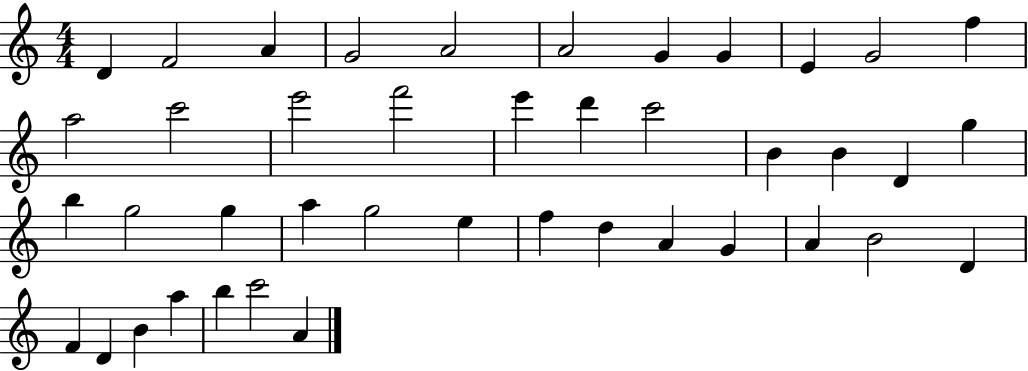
X:1
T:
M:4/4
L:1/8
K:C
D2 F4 A2 | G4 A4 | A4 G2 G2 | E2 G4 f2 |
a4 c'4 | e'4 f'4 | e'2 d'2 c'4 | B2 B2 D2 g2 |
b2 g4 g2 | a2 g4 e2 | f2 d2 A2 G2 | A2 B4 D2 |
F2 D2 B2 a2 | b2 c'4 A2 |]